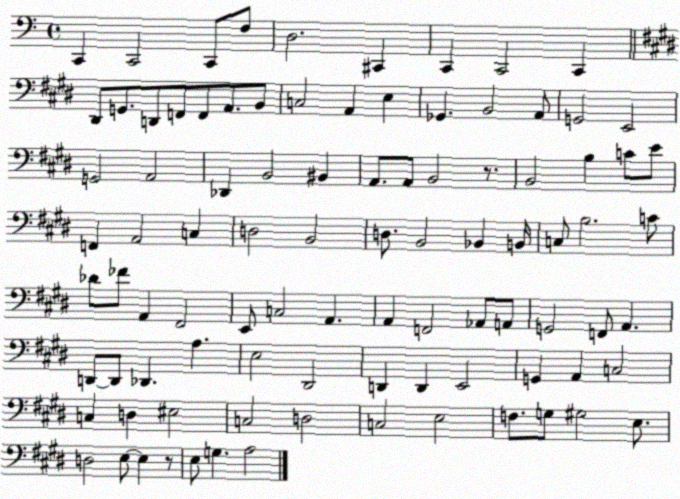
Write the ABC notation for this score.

X:1
T:
M:C
L:1/8
K:C clef=bass
C,,2 C,,4 C,, F, | D,6 ^C,,2 | C,,2 C,,4 C,,2 ||
K:E clef=bass
D,, =G,,3/2 =D,, =F,, =F,, A,,3/2 B,, | =C,4 A,,2 E,2 | _G,,3 B,,4 A,, | =G,,4 E,,4 |
=G,,4 A,,4 | _D,,2 B,,4 ^B,,2 | A,,3/2 A,, B,,4 z3/2 | B,,4 B,2 =C E |
=F,,2 A,,4 =C,2 | =D,4 B,,4 | =D,3/2 B,,4 _B,,2 =B,,/2 | =C, B,6 =C |
_D _F A,,2 ^F,,4 | E,, =C,4 A,,3 | A,,2 =F,,4 _A,, =A,, | =G,,4 =F,, A,,3 |
=D,,- =D,, _D,,3 A,3 | E,4 D,,4 | =D,,2 =D,,2 E,,4 | =G,,2 A,,2 =C,4 |
=C,2 =D,2 ^E,4 | =C,4 =D,4 | =C,4 E,4 | =F,3/2 =G, ^G,4 E,3/2 |
=D,4 E,- E,2 z | E, =G,3 A,4 |]